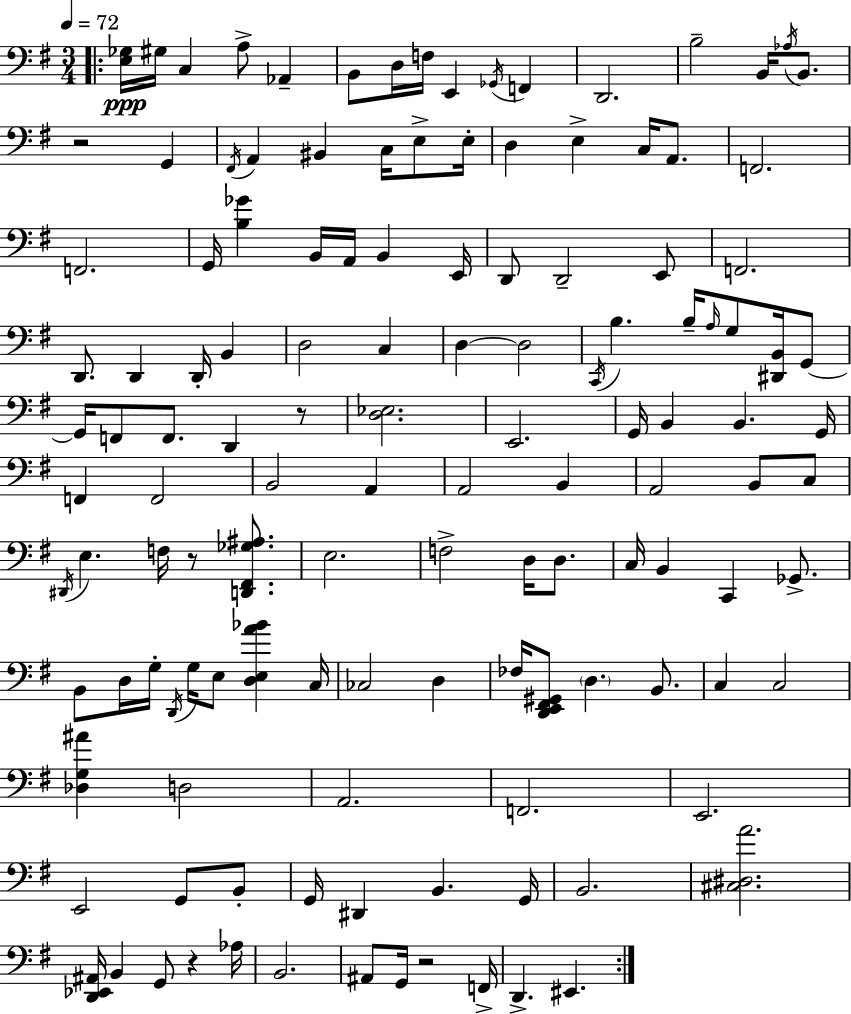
{
  \clef bass
  \numericTimeSignature
  \time 3/4
  \key g \major
  \tempo 4 = 72
  \repeat volta 2 { \bar ".|:" <e ges>16\ppp gis16 c4 a8-> aes,4-- | b,8 d16 f16 e,4 \acciaccatura { ges,16 } f,4 | d,2. | b2-- b,16 \acciaccatura { aes16 } b,8. | \break r2 g,4 | \acciaccatura { fis,16 } a,4 bis,4 c16 e8-> e16-. | d4 e4-> c16 a,8. | f,2. | \break f,2. | g,16 <b ges'>4 b,16 a,16 b,4 e,16 | d,8 d,2-- e,8 | f,2. | \break d,8. d,4 d,16-. b,4 | d2 c4 | d4~ d2 | \acciaccatura { c,16 } b4. b16-- \grace { a16 } g8 <dis, b,>16 g,8~ | \break g,16 f,8 f,8. d,4 r8 | <d ees>2. | e,2. | g,16 b,4 b,4. g,16 | \break f,4 f,2 | b,2 a,4 | a,2 b,4 | a,2 b,8 c8 | \break \acciaccatura { dis,16 } e4. f16 r8 <d, fis, ges ais>8. | e2. | f2-> d16 d8. | c16 b,4 c,4 ges,8.-> | \break b,8 d16 g16-. \acciaccatura { d,16 } g16 e8 <d e a' bes'>4 c16 | ces2 d4 | fes16 <d, e, fis, gis,>8 \parenthesize d4. b,8. | c4 c2 | \break <des g ais'>4 d2 | a,2. | f,2. | e,2. | \break e,2 g,8 b,8-. | g,16 dis,4 b,4. g,16 | b,2. | <cis dis a'>2. | \break <d, ees, ais,>16 b,4 g,8 r4 aes16 | b,2. | ais,8 g,16 r2 f,16-> | d,4.-> eis,4. | \break }
}